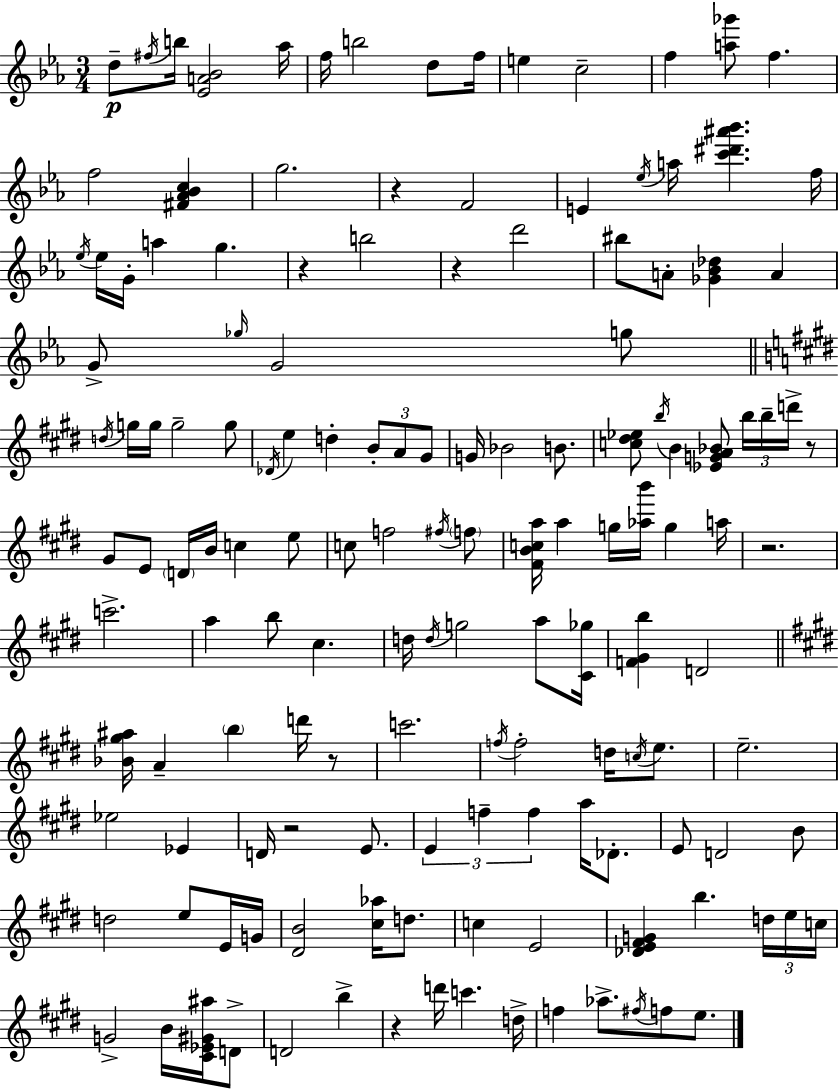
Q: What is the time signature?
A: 3/4